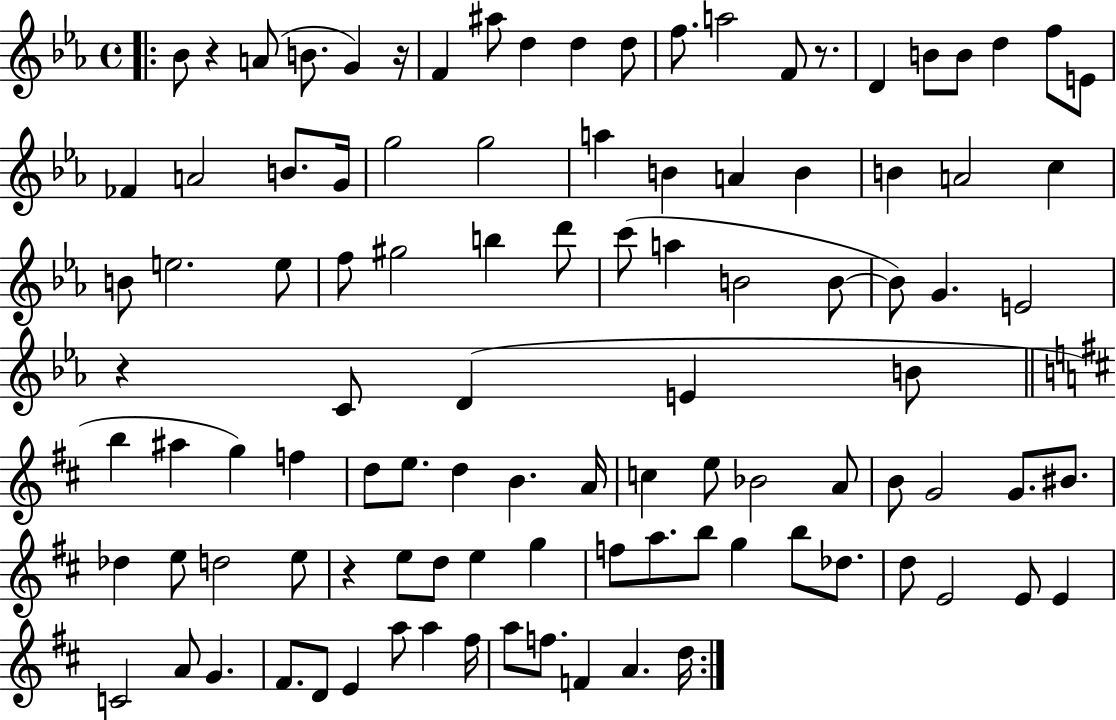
{
  \clef treble
  \time 4/4
  \defaultTimeSignature
  \key ees \major
  \repeat volta 2 { \bar ".|:" bes'8 r4 a'8( b'8. g'4) r16 | f'4 ais''8 d''4 d''4 d''8 | f''8. a''2 f'8 r8. | d'4 b'8 b'8 d''4 f''8 e'8 | \break fes'4 a'2 b'8. g'16 | g''2 g''2 | a''4 b'4 a'4 b'4 | b'4 a'2 c''4 | \break b'8 e''2. e''8 | f''8 gis''2 b''4 d'''8 | c'''8( a''4 b'2 b'8~ | b'8) g'4. e'2 | \break r4 c'8 d'4( e'4 b'8 | \bar "||" \break \key d \major b''4 ais''4 g''4) f''4 | d''8 e''8. d''4 b'4. a'16 | c''4 e''8 bes'2 a'8 | b'8 g'2 g'8. bis'8. | \break des''4 e''8 d''2 e''8 | r4 e''8 d''8 e''4 g''4 | f''8 a''8. b''8 g''4 b''8 des''8. | d''8 e'2 e'8 e'4 | \break c'2 a'8 g'4. | fis'8. d'8 e'4 a''8 a''4 fis''16 | a''8 f''8. f'4 a'4. d''16 | }
}